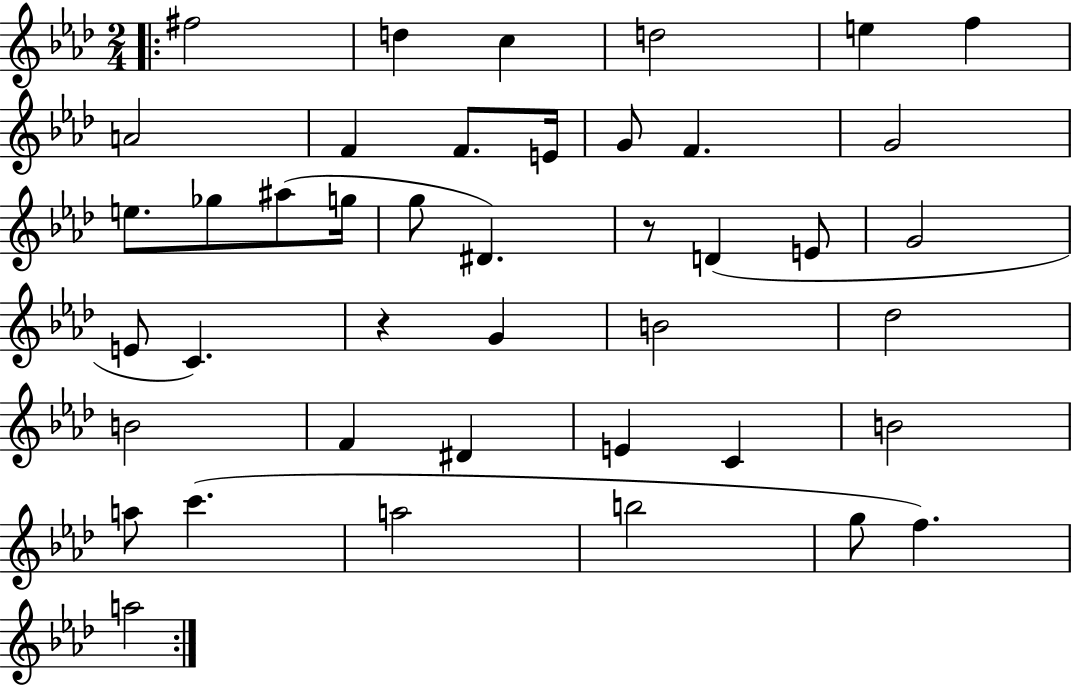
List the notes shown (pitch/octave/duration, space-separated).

F#5/h D5/q C5/q D5/h E5/q F5/q A4/h F4/q F4/e. E4/s G4/e F4/q. G4/h E5/e. Gb5/e A#5/e G5/s G5/e D#4/q. R/e D4/q E4/e G4/h E4/e C4/q. R/q G4/q B4/h Db5/h B4/h F4/q D#4/q E4/q C4/q B4/h A5/e C6/q. A5/h B5/h G5/e F5/q. A5/h